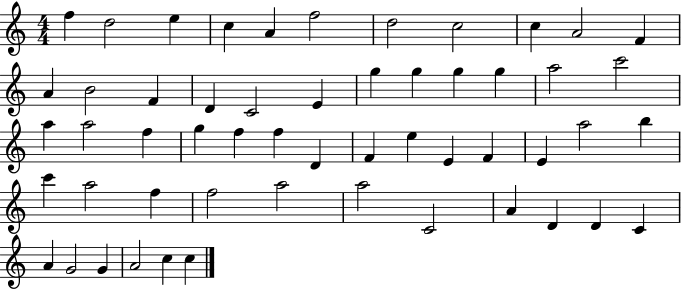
F5/q D5/h E5/q C5/q A4/q F5/h D5/h C5/h C5/q A4/h F4/q A4/q B4/h F4/q D4/q C4/h E4/q G5/q G5/q G5/q G5/q A5/h C6/h A5/q A5/h F5/q G5/q F5/q F5/q D4/q F4/q E5/q E4/q F4/q E4/q A5/h B5/q C6/q A5/h F5/q F5/h A5/h A5/h C4/h A4/q D4/q D4/q C4/q A4/q G4/h G4/q A4/h C5/q C5/q